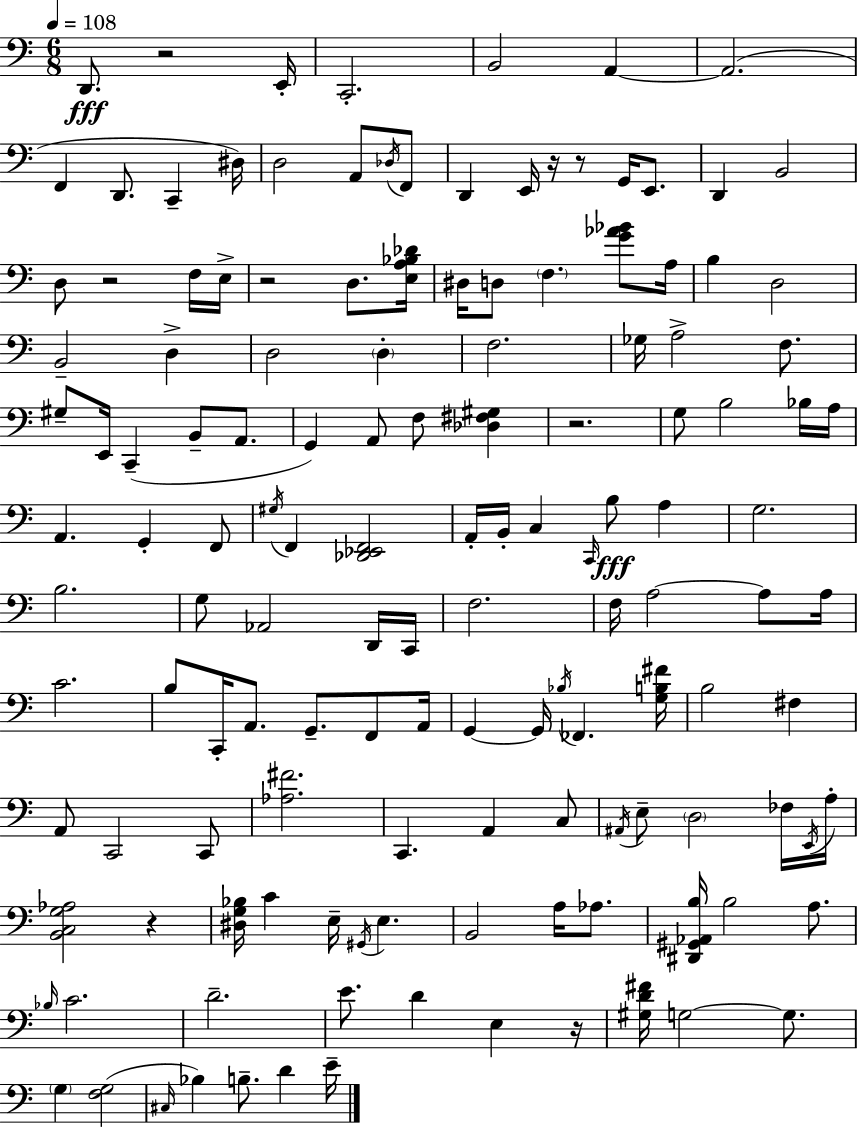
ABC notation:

X:1
T:
M:6/8
L:1/8
Q:1/4=108
K:Am clef=bass
!fff!D,,3/2 z4 .E,,/2 | .C,,6 | B,,4 A,,2- | (A,,6 |
F,,2 D,,3/2 !tenuto!C,,2 ^D,/2) | D,4 A,, {/_D,/2} F,, | D,,2 E,,/2 z/2 z G,,/2 E,,3/2 | D,,2 B,,4 |
D, z4 F,/2 !accent!E,/2 | z4 D,3/2 [E,A,_B,_D]/2 | ^D,/2 =D, F,3 [G_A_B] =A,/2 | B,2 D,4 |
!tenuto!B,,4 !accent!D,2 | D,4 .D,2 | F,6 | _G,/2 !accent!A,4 F,3/2 |
!tenuto!^G, E,,/2 (!tenuto!C,,2 !tenuto!B,, A,,3/2 | G,,2) A,, F, [_D,^F,^G,]2 | z6 | G, B,4 _B,/2 A,/2 |
A,,3 .G,,2 F,, | {/^G,/2} F,,2 [_D,,_E,,F,,]4 | .A,,/2 .B,,/2 C,2 {C,,/2} !fff!B, A,2 | G,6 |
B,6 | G, _A,,4 D,,/2 C,,/2 | F,6 | F,/2 A,4- A, A,/2 |
C6 | B, .C,,/2 A,,3/2 !tenuto!G,,3/2 F,, A,,/2 | G,,2- G,,/2 {/_B,/2} _F,,3 [G,=B,^F]/2 | B,4 ^F,2 |
A,, C,,4 C,, | [_A,^F]6 | C,,3 A,,2 C, | {/^A,,/2} !tenuto!E, D,4 _F,/2 {/E,,/2} .=A,/2 |
[B,,C,G,_A,]4 z2 | [^D,G,_B,]/2 C2 !tenuto!E,/2 {/^G,,/2} E,3 | B,,4 A,/2 _A,3/2 | [^D,,^G,,_A,,B,]/2 B,4 =A,3/2 |
{_B,/2} C6 | !tenuto!D6 | E3/2 D2 E,2 z/2 | [^G,D^F]/2 =G,4- =G,3/2 |
G,2 ([F,G,]4 | {^C,/2} _B,2) !tenuto!=B,3/2 D2 !tenuto!E/2 |]